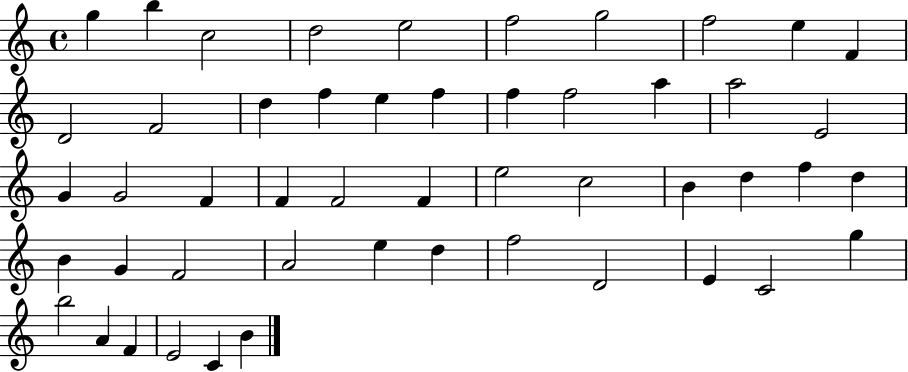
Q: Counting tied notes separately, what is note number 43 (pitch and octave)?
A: C4